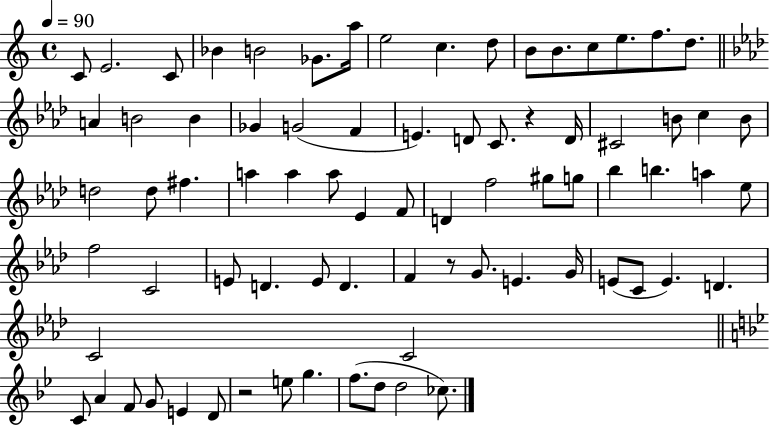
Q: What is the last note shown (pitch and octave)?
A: Cb5